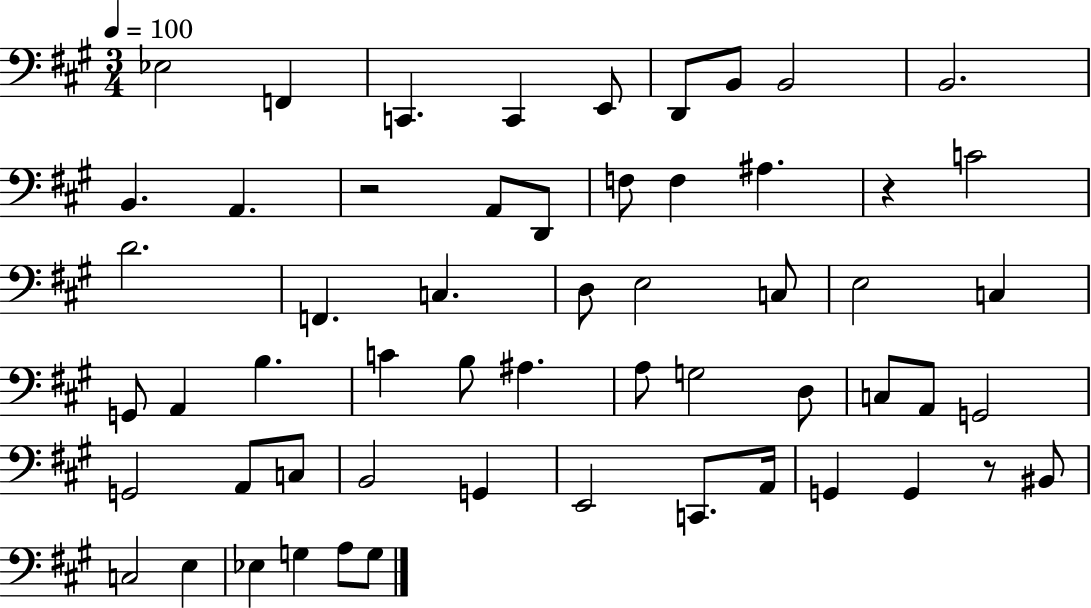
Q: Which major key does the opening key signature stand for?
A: A major